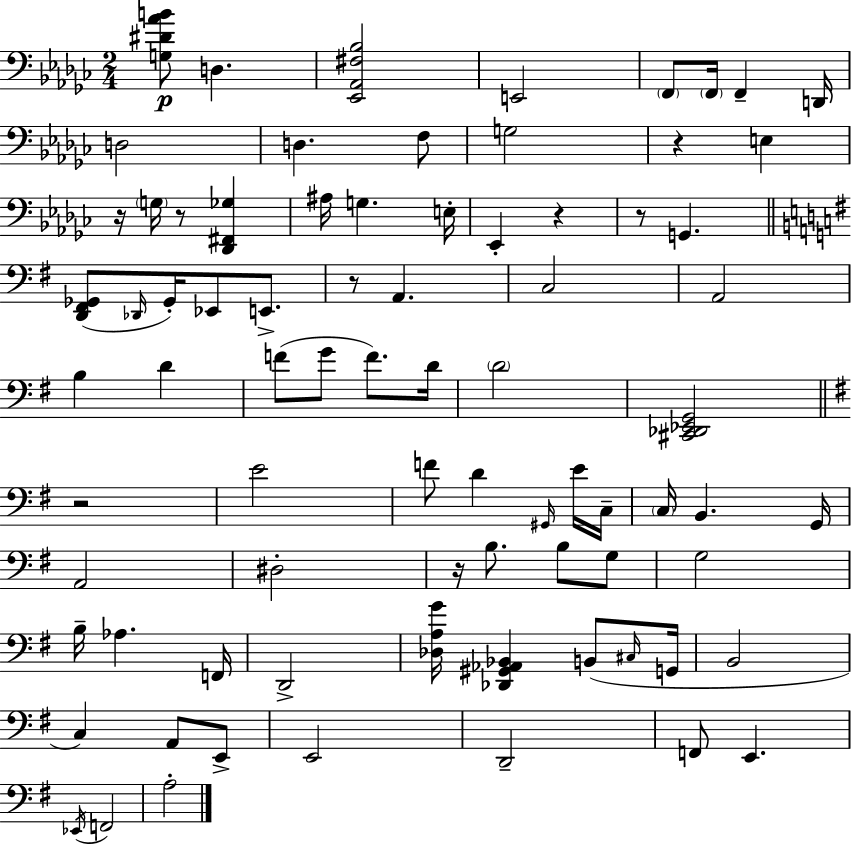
X:1
T:
M:2/4
L:1/8
K:Ebm clef=bass
!p![=G,^DA=B] =D,3 | [E,,A,,^F,B,]4 | =E,,4 | F,, F,,/2 !tenuto!F,,2 =D,,/2 |
=D,4 | =D,3 F, | =G,4 | z2 =E,2 |
z/2 =G,/2 z [D,,^F,,_G,]2 | ^A,/2 =G,3 .=E,/2 | .E,,2 z2 | z =G,,3 ||
K:Em clef=bass
([D,,F,,_G,,] {_D,,/2} ._G,,/2) _E,, !accent!=E,,3/2 | z A,,3 | C,4 | A,,4 |
B,2 D2 | (=F G =F3/2) D/2 | D4 | [^C,,_D,,_E,,G,,]4 ||
K:G clef=bass
z4 | E4 | =F D2 {^G,,/2} E/2 !tenuto!C,/2 | C,/2 B,,3 G,,/2 |
A,,4 | .^D,4 | z/2 B,3/2 B, G, | G,4 |
!tenuto!B,/2 _A,3 =F,,/2 | !accent!D,,4 | [_D,A,G]/2 [_D,,^G,,_A,,_B,,]2 (=B,, {^C,/2} =G,,/2 | B,,4 |
C,2) A,, !accent!E,, | E,,4 | !tenuto!D,,4 | =F,, E,,3 |
{/_E,,/2} =F,,4 | .A,4 |]